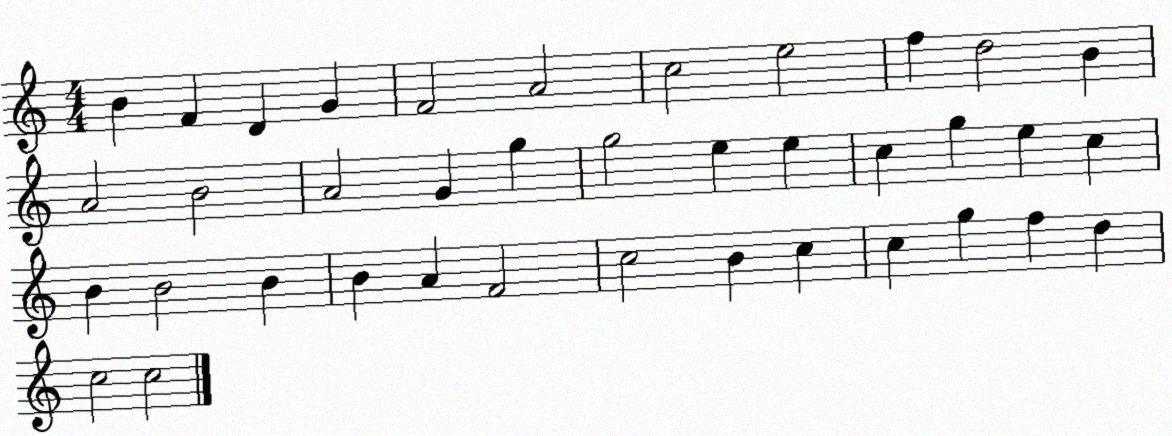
X:1
T:
M:4/4
L:1/8
K:C
B2 F2 D2 G2 | F4 A4 | c4 e4 | f2 d4 B2 |
A4 B4 | A4 G2 g2 | g4 e2 e2 | c2 g2 e2 c2 |
B2 B4 B2 | B2 A2 F4 | c4 B2 c2 | c2 g2 f2 d2 |
c4 c4 |]